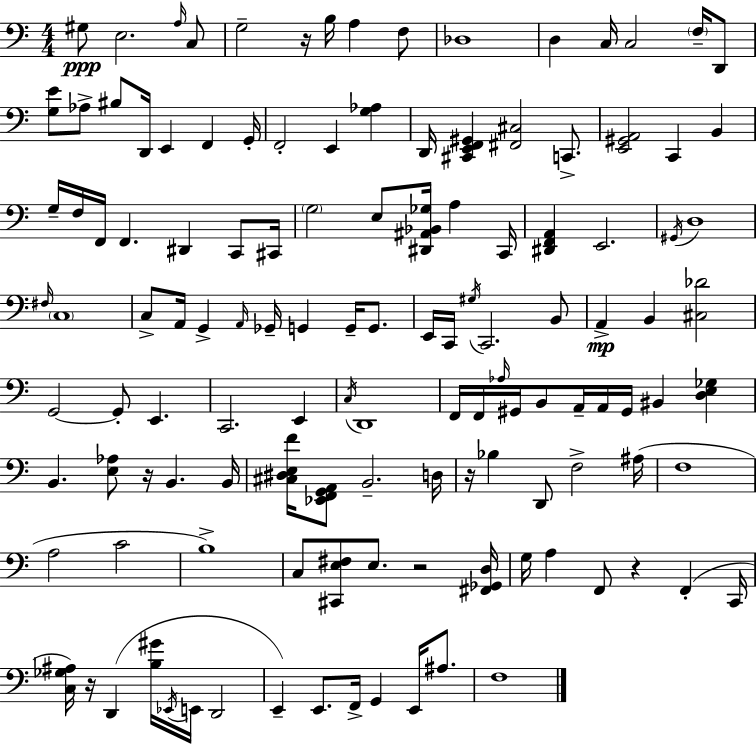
G#3/e E3/h. {A3/s} C3/e G3/h R/s B3/s A3/q F3/e Db3/w D3/q C3/s C3/h F3/s D2/e [G3,E4]/e Ab3/e B#3/e D2/s E2/q F2/q G2/s F2/h E2/q [G3,Ab3]/q D2/s [C#2,E2,F2,G#2]/q [F#2,C#3]/h C2/e. [E2,G#2,A2]/h C2/q B2/q G3/s F3/s F2/s F2/q. D#2/q C2/e C#2/s G3/h E3/e [D#2,A#2,Bb2,Gb3]/s A3/q C2/s [D#2,F2,A2]/q E2/h. {G#2/s} D3/w {F#3/s} C3/w C3/e A2/s G2/q {A2/s} Gb2/s G2/q G2/s G2/e. E2/s C2/s {G#3/s} C2/h. B2/e A2/q B2/q [C#3,Db4]/h G2/h G2/e E2/q. C2/h. E2/q {C3/s} D2/w F2/s F2/s {Ab3/s} G#2/s B2/e A2/s A2/s G#2/s B#2/q [D3,E3,Gb3]/q B2/q. [E3,Ab3]/e R/s B2/q. B2/s [C#3,D#3,E3,F4]/s [Eb2,F2,G2,A2]/e B2/h. D3/s R/s Bb3/q D2/e F3/h A#3/s F3/w A3/h C4/h B3/w C3/e [C#2,E3,F#3]/e E3/e. R/h [F#2,Gb2,D3]/s G3/s A3/q F2/e R/q F2/q C2/s [C3,Gb3,A#3]/s R/s D2/q [B3,G#4]/s {Eb2/s} E2/s D2/h E2/q E2/e. F2/s G2/q E2/s A#3/e. F3/w